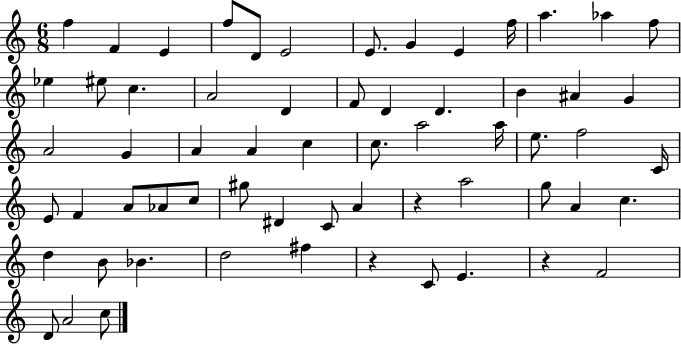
X:1
T:
M:6/8
L:1/8
K:C
f2 F2 E2 | f D E4 | E3/2 G2 E2 f/2 | a3 _a2 f |
_e2 ^e c3 | A4 D2 | F D2 D3 | B2 ^A2 G2 |
A4 G2 | A2 A2 c2 | c3/2 a4 a/2 | e3/2 f4 C/2 |
E F2 A _A c | ^g ^D2 C A2 | z2 a4 | g A2 c3 |
d2 B _B3 | d4 ^f2 | z2 C E3 | z2 F4 |
D A4 c |]